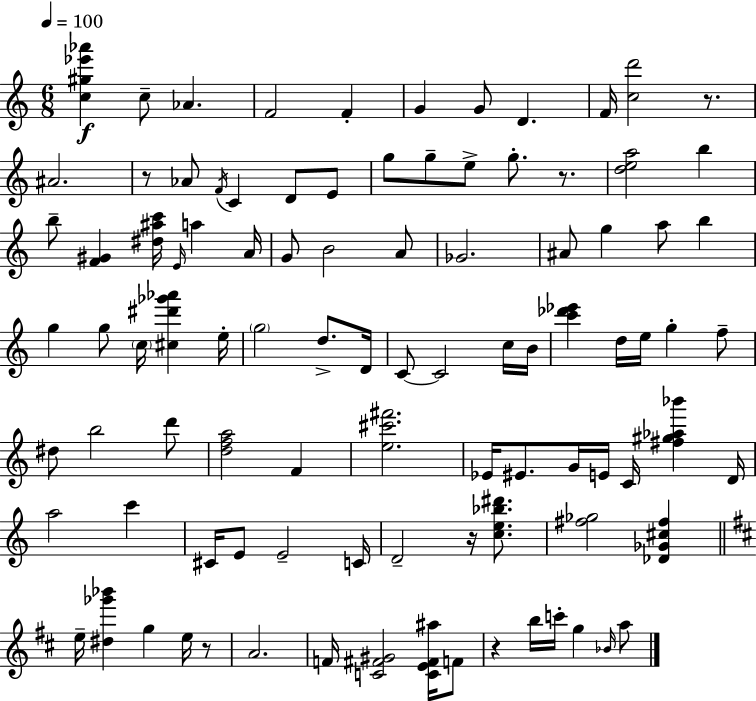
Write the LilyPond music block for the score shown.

{
  \clef treble
  \numericTimeSignature
  \time 6/8
  \key c \major
  \tempo 4 = 100
  <c'' gis'' ees''' aes'''>4\f c''8-- aes'4. | f'2 f'4-. | g'4 g'8 d'4. | f'16 <c'' d'''>2 r8. | \break ais'2. | r8 aes'8 \acciaccatura { f'16 } c'4 d'8 e'8 | g''8 g''8-- e''8-> g''8.-. r8. | <d'' e'' a''>2 b''4 | \break b''8-- <f' gis'>4 <dis'' ais'' c'''>16 \grace { e'16 } a''4 a'16 | g'8 b'2 a'8 | ges'2. | ais'8 g''4 a''8 b''4 | \break g''4 g''8 \parenthesize c''16 <cis'' dis''' ges''' aes'''>4 e''16-. | \parenthesize g''2 d''8.-> d'16 | c'8~ c'2 c''16 b'16 | <c''' des''' ees'''>4 d''16 e''16 g''4-. f''8-- | \break dis''8 b''2 d'''8 | <d'' f'' a''>2 f'4 | <e'' cis''' fis'''>2. | ees'16 eis'8. g'16 e'16 c'16 <fis'' gis'' aes'' bes'''>4 d'16 | \break a''2 c'''4 | cis'16 e'8 e'2-- c'16 | d'2-- r16 <c'' e'' bes'' dis'''>8. | <fis'' ges''>2 <des' ges' cis'' fis''>4 | \break \bar "||" \break \key d \major e''16-- <dis'' ges''' bes'''>4 g''4 e''16 r8 | a'2. | f'16 <c' fis' gis'>2 <c' e' fis' ais''>16 f'8 | r4 b''16 c'''16-. g''4 \grace { bes'16 } a''8 | \break \bar "|."
}